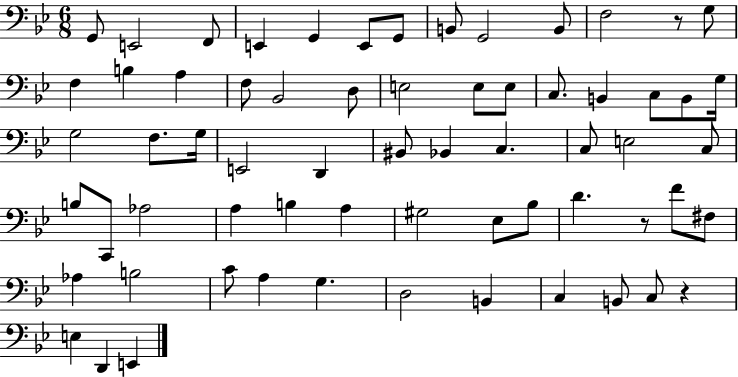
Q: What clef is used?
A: bass